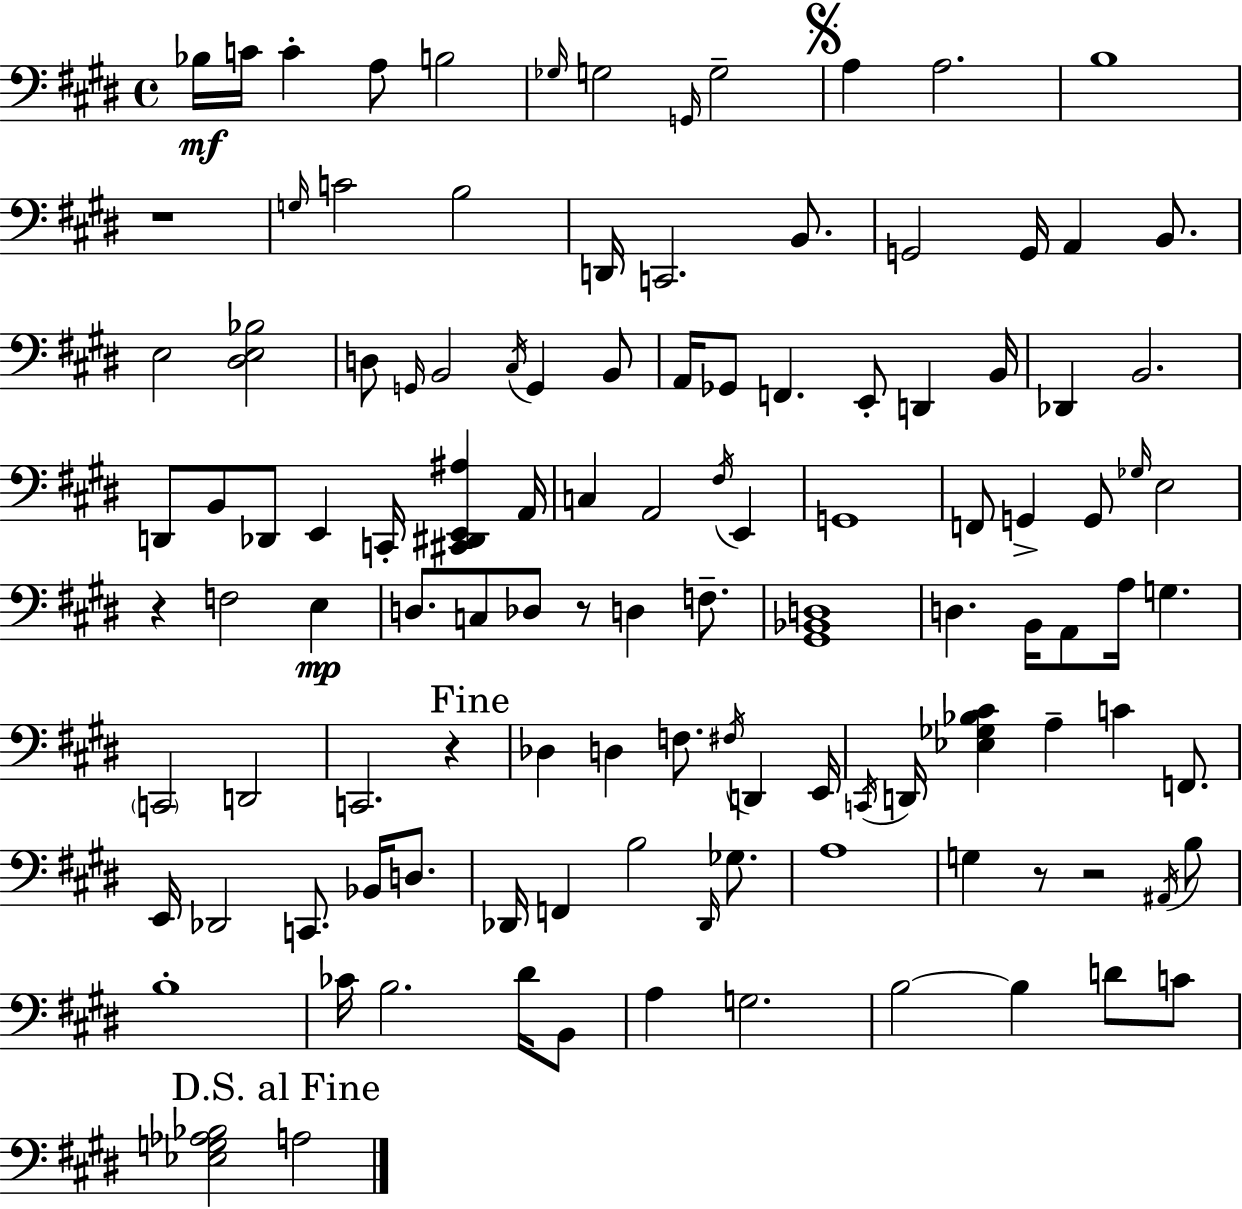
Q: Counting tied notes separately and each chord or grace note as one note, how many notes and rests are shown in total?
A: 116